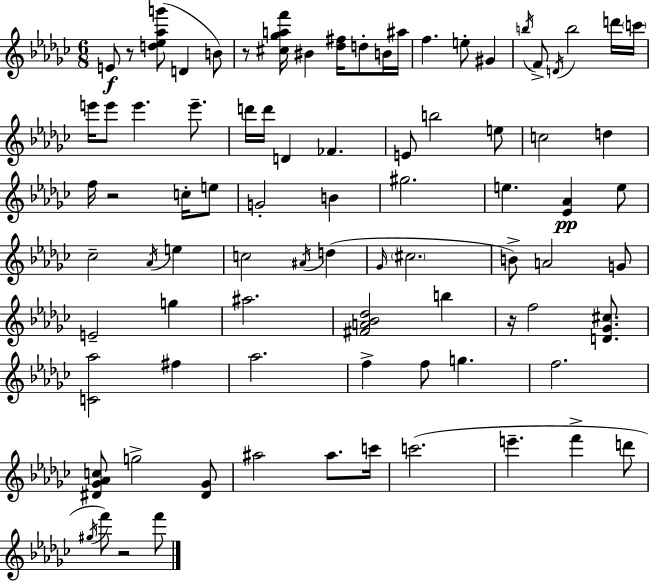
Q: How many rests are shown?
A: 5